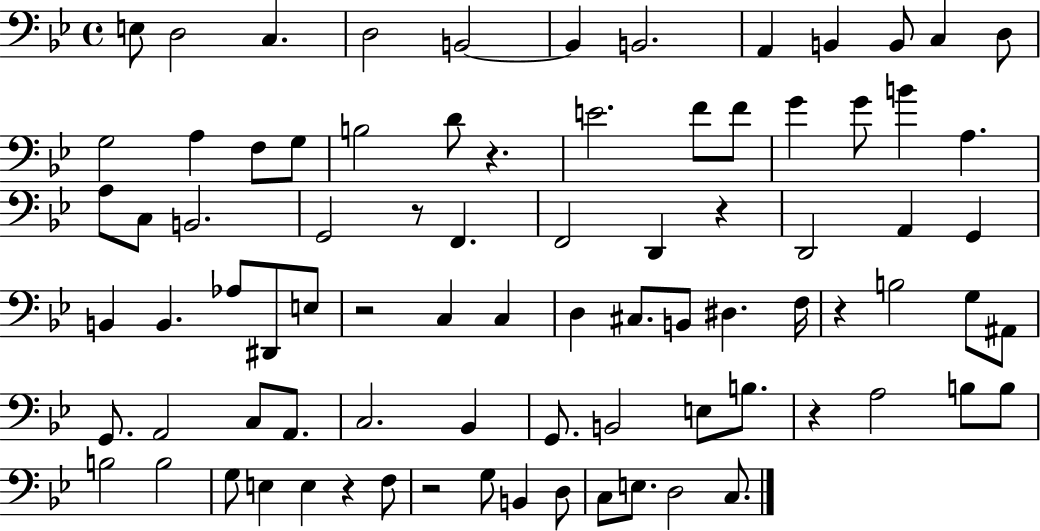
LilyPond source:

{
  \clef bass
  \time 4/4
  \defaultTimeSignature
  \key bes \major
  e8 d2 c4. | d2 b,2~ | b,4 b,2. | a,4 b,4 b,8 c4 d8 | \break g2 a4 f8 g8 | b2 d'8 r4. | e'2. f'8 f'8 | g'4 g'8 b'4 a4. | \break a8 c8 b,2. | g,2 r8 f,4. | f,2 d,4 r4 | d,2 a,4 g,4 | \break b,4 b,4. aes8 dis,8 e8 | r2 c4 c4 | d4 cis8. b,8 dis4. f16 | r4 b2 g8 ais,8 | \break g,8. a,2 c8 a,8. | c2. bes,4 | g,8. b,2 e8 b8. | r4 a2 b8 b8 | \break b2 b2 | g8 e4 e4 r4 f8 | r2 g8 b,4 d8 | c8 e8. d2 c8. | \break \bar "|."
}